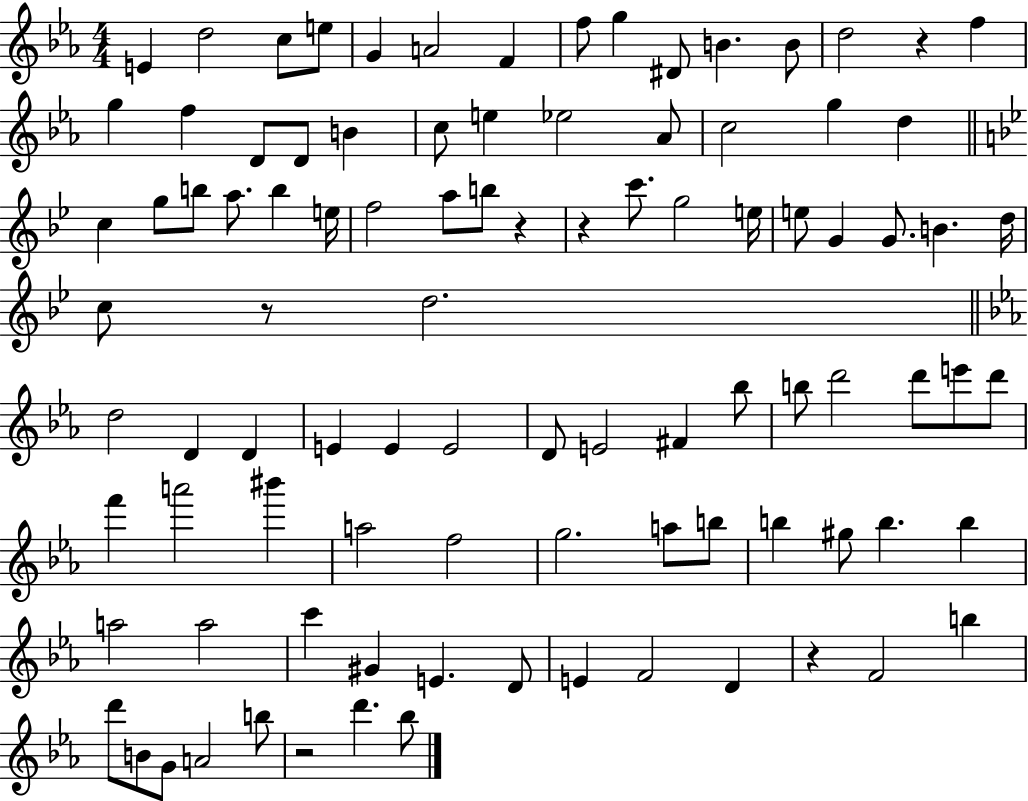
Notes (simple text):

E4/q D5/h C5/e E5/e G4/q A4/h F4/q F5/e G5/q D#4/e B4/q. B4/e D5/h R/q F5/q G5/q F5/q D4/e D4/e B4/q C5/e E5/q Eb5/h Ab4/e C5/h G5/q D5/q C5/q G5/e B5/e A5/e. B5/q E5/s F5/h A5/e B5/e R/q R/q C6/e. G5/h E5/s E5/e G4/q G4/e. B4/q. D5/s C5/e R/e D5/h. D5/h D4/q D4/q E4/q E4/q E4/h D4/e E4/h F#4/q Bb5/e B5/e D6/h D6/e E6/e D6/e F6/q A6/h B#6/q A5/h F5/h G5/h. A5/e B5/e B5/q G#5/e B5/q. B5/q A5/h A5/h C6/q G#4/q E4/q. D4/e E4/q F4/h D4/q R/q F4/h B5/q D6/e B4/e G4/e A4/h B5/e R/h D6/q. Bb5/e